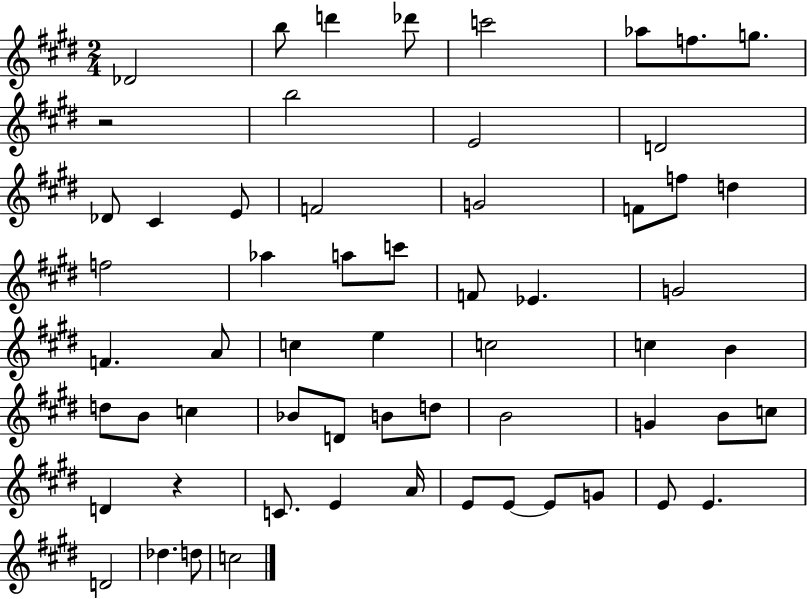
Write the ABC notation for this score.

X:1
T:
M:2/4
L:1/8
K:E
_D4 | b =d'2 _d' | =c'4 | _a =f3/2 =g3/2 |
z4 | b4 | E4 | =D4 |
_D C2 E | =F4 | =G4 | =F =f =d2 |
=f4 | _a2 =a =c' | =F _E3 | =G4 |
=F3 A | =c2 e2 | =c4 | =c2 B2 |
=d B =c2 | _B =D =B =d | B4 | =G2 B =c |
=D2 z2 | =C3/2 E2 A/2 | E E- E =G | E E3 |
=D4 | _d3 =d | =c4 |]